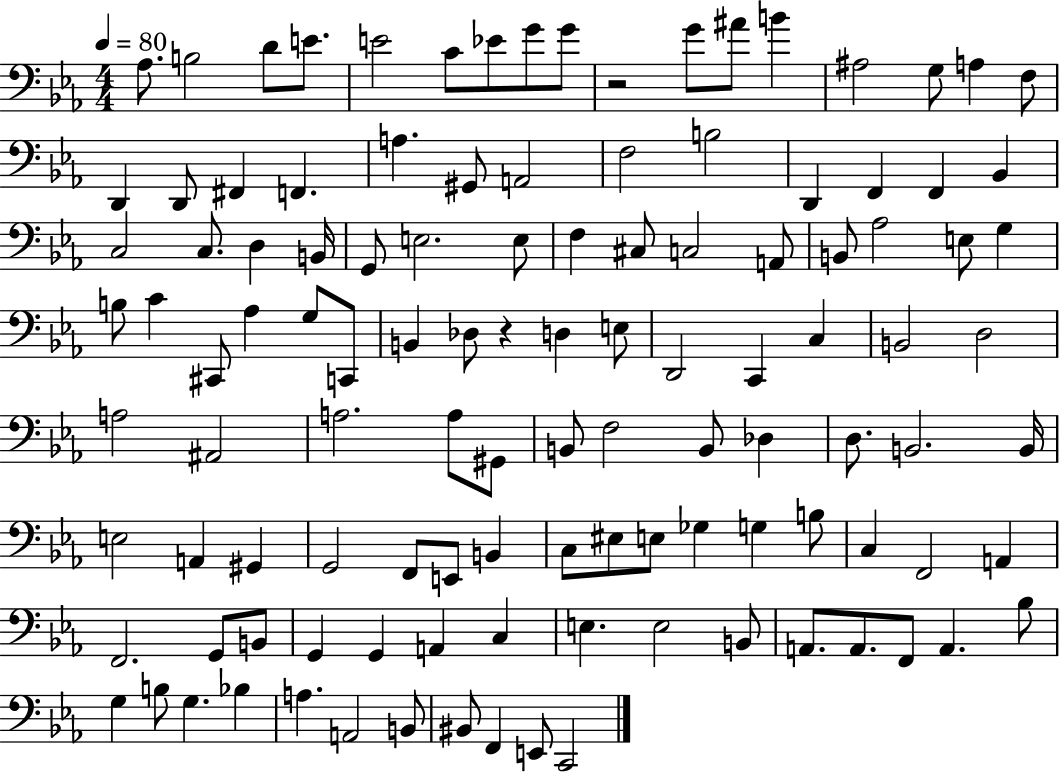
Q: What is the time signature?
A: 4/4